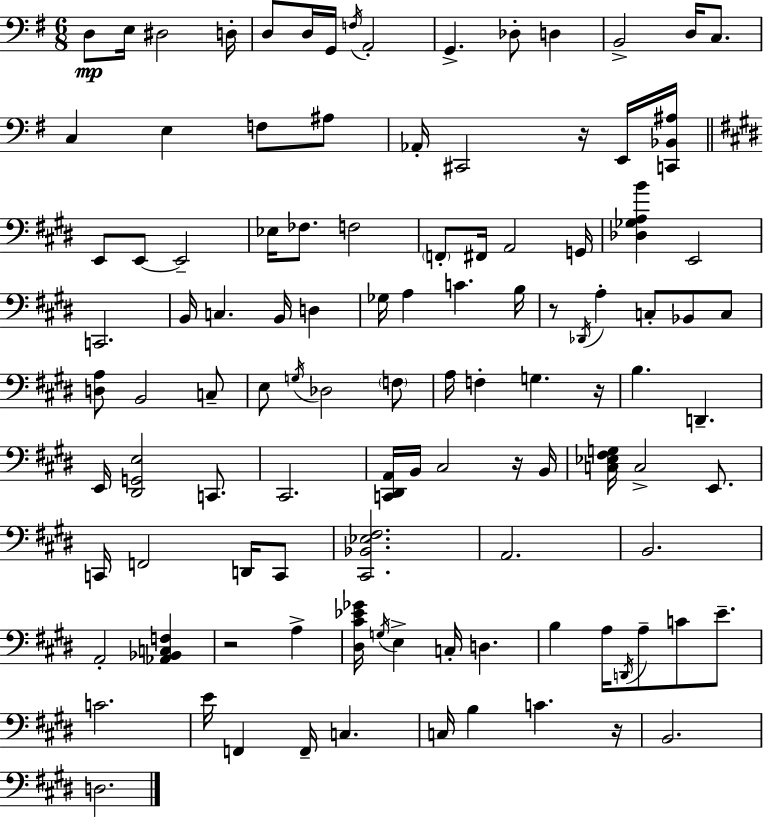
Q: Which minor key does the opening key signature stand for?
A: E minor